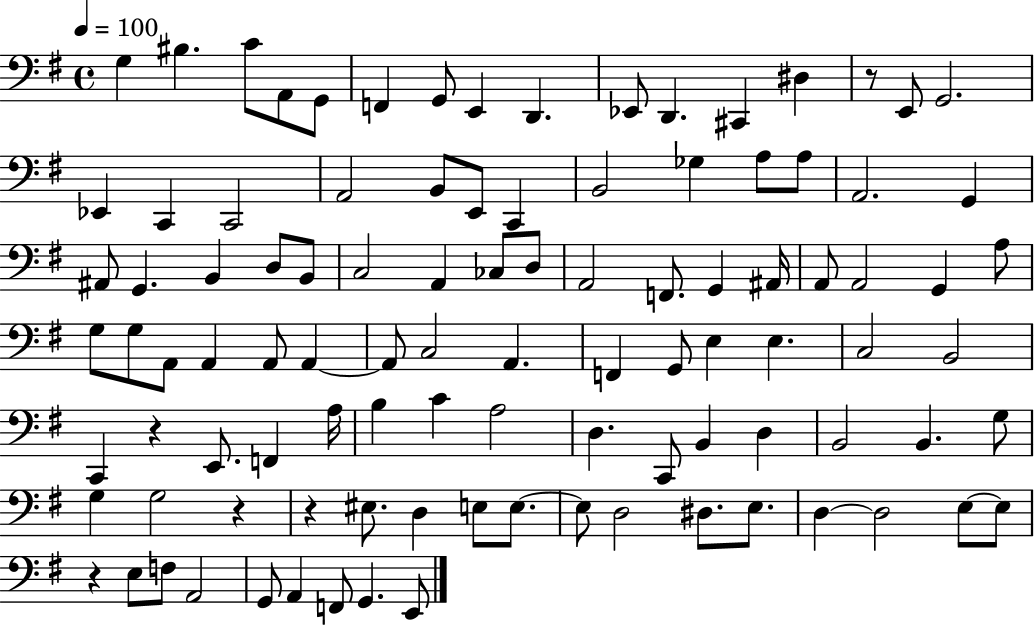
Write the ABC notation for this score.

X:1
T:
M:C
L:1/8
Q:1/4=100
K:G clef=bass
G,2 ^B,3 C A,, G,, | =F,,2 G,, E,,2 D,,3 | _E,, D,,3 ^C,,2 ^D,2 | z E,, G,,6 |
_E,,2 C,,2 C,,4 | A,,4 B,, E,, C,,2 | B,,4 _G,2 A, A, | A,,6 G,,2 |
^A,, G,,3 B,,2 D, B,, | C,4 A,,2 _C, D, | A,,4 =F,,3/2 G,,2 ^A,,/2 | A,, A,,4 G,,2 A, |
G, G, A,, A,,2 A,, A,,2- | A,, C,4 A,,3 | =F,,2 G,, E,2 E,3 | C,4 B,,4 |
C,,2 z2 E,,3/2 =F,,2 A,/2 | B,2 C2 A,4 | D,3 C,, B,,2 D,2 | B,,4 B,,3 G, |
G,2 G,4 z2 | z2 ^E,3/2 D,2 =E, =E,3/2- | E, D,4 ^D,3/2 E,3/2 | D,2- D,4 E,- E, |
z2 E, =F, A,,4 | G,, A,,2 =F,, G,,3 E,, |]